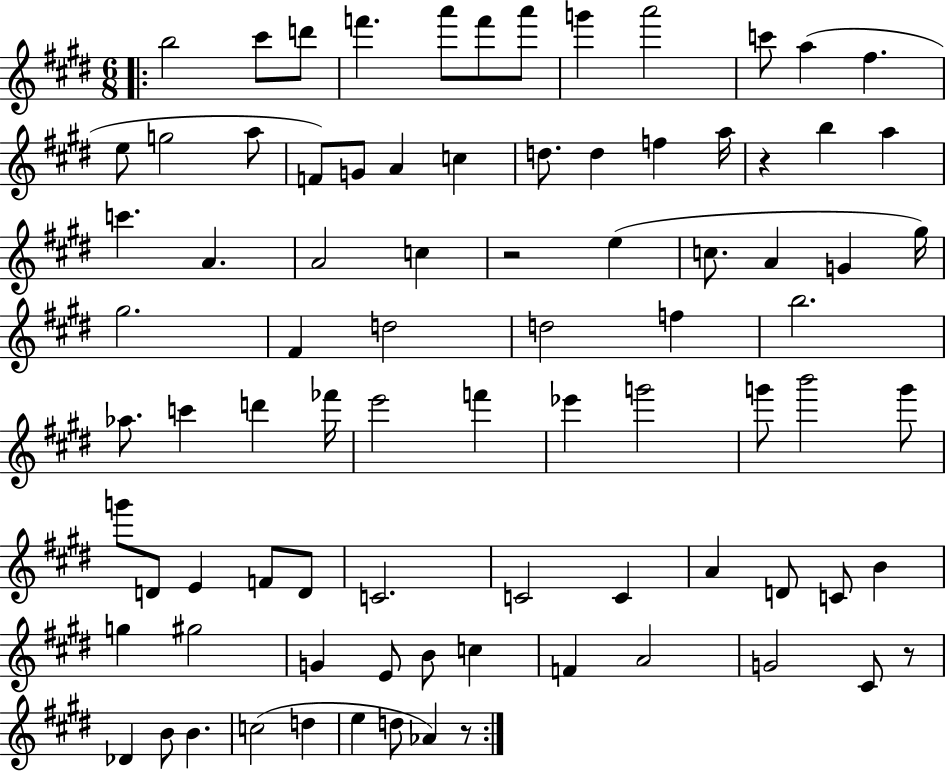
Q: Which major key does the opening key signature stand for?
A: E major